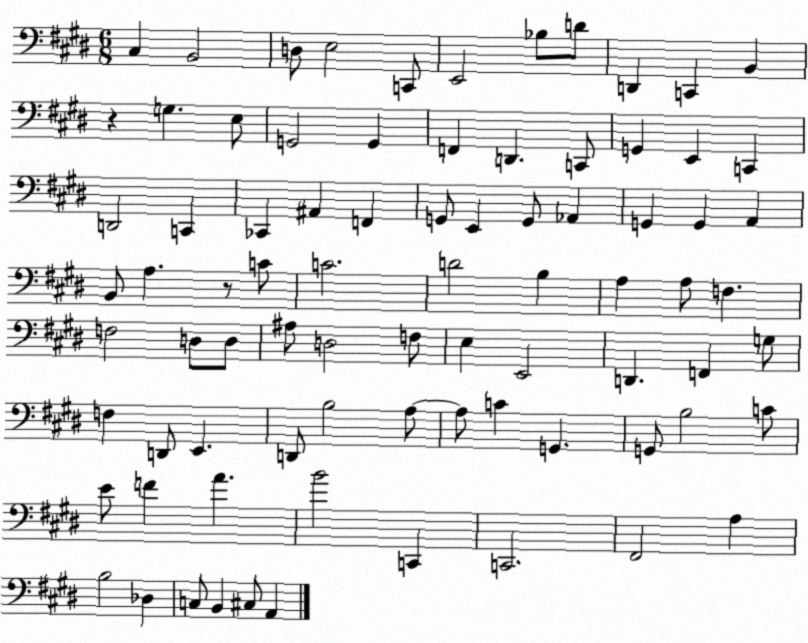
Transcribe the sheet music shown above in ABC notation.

X:1
T:
M:6/8
L:1/8
K:E clef=bass
C,2 B,,4 | =D, E,4 =C,, | E,,4 _B, =D | =D,,2 =C,,2 B,,2 |
z2 =G,3 E, | =G,,4 =G,,2 | =F,,2 =D,,3 =C,, | =G,,2 E,,2 =C,,2 |
=D,,4 =C,,2 | _C,,2 ^A,,2 =F,,2 | =G,, E,,2 =G,, _A,,2 | =G,,2 =G,,2 A,,2 |
B,, A,3 z =C | =C6 | =D4 B,2 | A,2 A, =F,3 |
=F,4 =D, =D, | ^A, =D,4 =F, | E,2 E,,4 | =D,,3 =F,,2 =G, |
=F,2 =D,, E,,3 | =D,, B,4 A,- | A, =C2 =G,,3 | =G,, B,4 =C |
E =F2 A3 | B4 =C,,2 | =C,,6 | F,,4 A,2 |
B,4 _D,2 | =C, B,,2 ^C, A,,2 |]